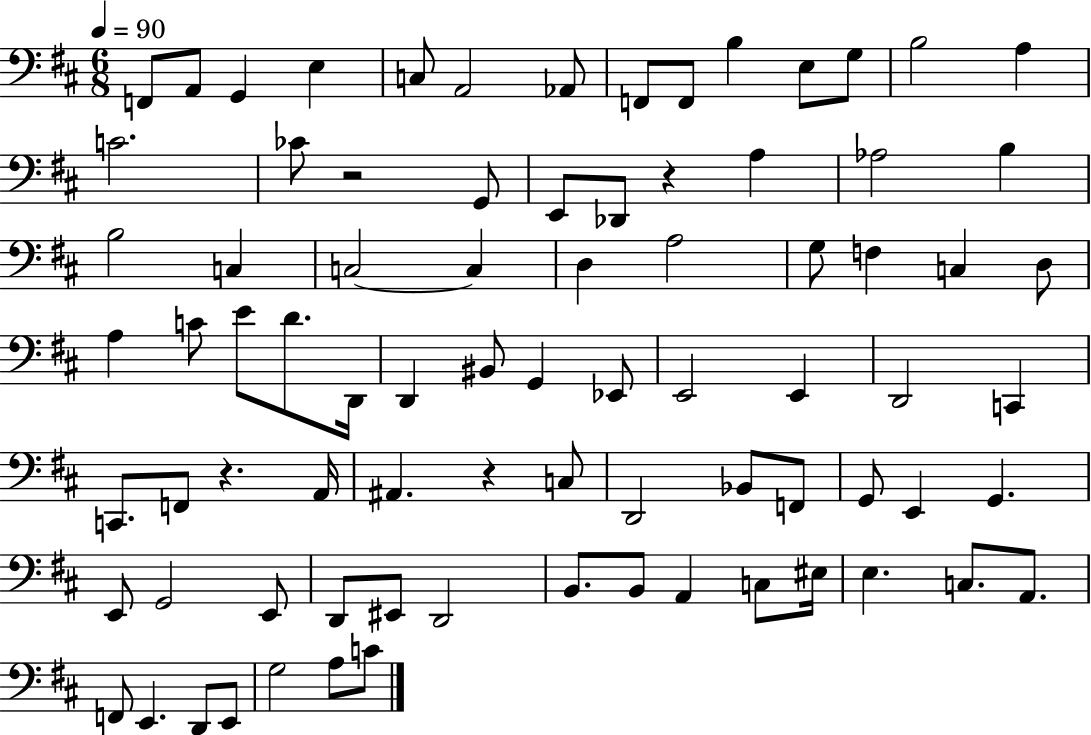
{
  \clef bass
  \numericTimeSignature
  \time 6/8
  \key d \major
  \tempo 4 = 90
  f,8 a,8 g,4 e4 | c8 a,2 aes,8 | f,8 f,8 b4 e8 g8 | b2 a4 | \break c'2. | ces'8 r2 g,8 | e,8 des,8 r4 a4 | aes2 b4 | \break b2 c4 | c2~ c4 | d4 a2 | g8 f4 c4 d8 | \break a4 c'8 e'8 d'8. d,16 | d,4 bis,8 g,4 ees,8 | e,2 e,4 | d,2 c,4 | \break c,8. f,8 r4. a,16 | ais,4. r4 c8 | d,2 bes,8 f,8 | g,8 e,4 g,4. | \break e,8 g,2 e,8 | d,8 eis,8 d,2 | b,8. b,8 a,4 c8 eis16 | e4. c8. a,8. | \break f,8 e,4. d,8 e,8 | g2 a8 c'8 | \bar "|."
}